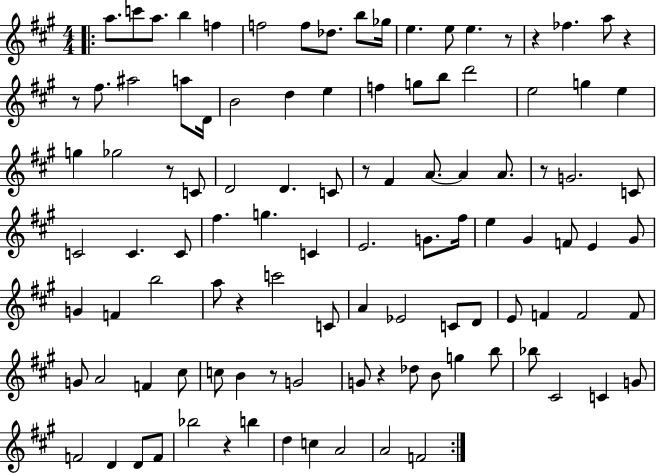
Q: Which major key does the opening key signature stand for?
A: A major